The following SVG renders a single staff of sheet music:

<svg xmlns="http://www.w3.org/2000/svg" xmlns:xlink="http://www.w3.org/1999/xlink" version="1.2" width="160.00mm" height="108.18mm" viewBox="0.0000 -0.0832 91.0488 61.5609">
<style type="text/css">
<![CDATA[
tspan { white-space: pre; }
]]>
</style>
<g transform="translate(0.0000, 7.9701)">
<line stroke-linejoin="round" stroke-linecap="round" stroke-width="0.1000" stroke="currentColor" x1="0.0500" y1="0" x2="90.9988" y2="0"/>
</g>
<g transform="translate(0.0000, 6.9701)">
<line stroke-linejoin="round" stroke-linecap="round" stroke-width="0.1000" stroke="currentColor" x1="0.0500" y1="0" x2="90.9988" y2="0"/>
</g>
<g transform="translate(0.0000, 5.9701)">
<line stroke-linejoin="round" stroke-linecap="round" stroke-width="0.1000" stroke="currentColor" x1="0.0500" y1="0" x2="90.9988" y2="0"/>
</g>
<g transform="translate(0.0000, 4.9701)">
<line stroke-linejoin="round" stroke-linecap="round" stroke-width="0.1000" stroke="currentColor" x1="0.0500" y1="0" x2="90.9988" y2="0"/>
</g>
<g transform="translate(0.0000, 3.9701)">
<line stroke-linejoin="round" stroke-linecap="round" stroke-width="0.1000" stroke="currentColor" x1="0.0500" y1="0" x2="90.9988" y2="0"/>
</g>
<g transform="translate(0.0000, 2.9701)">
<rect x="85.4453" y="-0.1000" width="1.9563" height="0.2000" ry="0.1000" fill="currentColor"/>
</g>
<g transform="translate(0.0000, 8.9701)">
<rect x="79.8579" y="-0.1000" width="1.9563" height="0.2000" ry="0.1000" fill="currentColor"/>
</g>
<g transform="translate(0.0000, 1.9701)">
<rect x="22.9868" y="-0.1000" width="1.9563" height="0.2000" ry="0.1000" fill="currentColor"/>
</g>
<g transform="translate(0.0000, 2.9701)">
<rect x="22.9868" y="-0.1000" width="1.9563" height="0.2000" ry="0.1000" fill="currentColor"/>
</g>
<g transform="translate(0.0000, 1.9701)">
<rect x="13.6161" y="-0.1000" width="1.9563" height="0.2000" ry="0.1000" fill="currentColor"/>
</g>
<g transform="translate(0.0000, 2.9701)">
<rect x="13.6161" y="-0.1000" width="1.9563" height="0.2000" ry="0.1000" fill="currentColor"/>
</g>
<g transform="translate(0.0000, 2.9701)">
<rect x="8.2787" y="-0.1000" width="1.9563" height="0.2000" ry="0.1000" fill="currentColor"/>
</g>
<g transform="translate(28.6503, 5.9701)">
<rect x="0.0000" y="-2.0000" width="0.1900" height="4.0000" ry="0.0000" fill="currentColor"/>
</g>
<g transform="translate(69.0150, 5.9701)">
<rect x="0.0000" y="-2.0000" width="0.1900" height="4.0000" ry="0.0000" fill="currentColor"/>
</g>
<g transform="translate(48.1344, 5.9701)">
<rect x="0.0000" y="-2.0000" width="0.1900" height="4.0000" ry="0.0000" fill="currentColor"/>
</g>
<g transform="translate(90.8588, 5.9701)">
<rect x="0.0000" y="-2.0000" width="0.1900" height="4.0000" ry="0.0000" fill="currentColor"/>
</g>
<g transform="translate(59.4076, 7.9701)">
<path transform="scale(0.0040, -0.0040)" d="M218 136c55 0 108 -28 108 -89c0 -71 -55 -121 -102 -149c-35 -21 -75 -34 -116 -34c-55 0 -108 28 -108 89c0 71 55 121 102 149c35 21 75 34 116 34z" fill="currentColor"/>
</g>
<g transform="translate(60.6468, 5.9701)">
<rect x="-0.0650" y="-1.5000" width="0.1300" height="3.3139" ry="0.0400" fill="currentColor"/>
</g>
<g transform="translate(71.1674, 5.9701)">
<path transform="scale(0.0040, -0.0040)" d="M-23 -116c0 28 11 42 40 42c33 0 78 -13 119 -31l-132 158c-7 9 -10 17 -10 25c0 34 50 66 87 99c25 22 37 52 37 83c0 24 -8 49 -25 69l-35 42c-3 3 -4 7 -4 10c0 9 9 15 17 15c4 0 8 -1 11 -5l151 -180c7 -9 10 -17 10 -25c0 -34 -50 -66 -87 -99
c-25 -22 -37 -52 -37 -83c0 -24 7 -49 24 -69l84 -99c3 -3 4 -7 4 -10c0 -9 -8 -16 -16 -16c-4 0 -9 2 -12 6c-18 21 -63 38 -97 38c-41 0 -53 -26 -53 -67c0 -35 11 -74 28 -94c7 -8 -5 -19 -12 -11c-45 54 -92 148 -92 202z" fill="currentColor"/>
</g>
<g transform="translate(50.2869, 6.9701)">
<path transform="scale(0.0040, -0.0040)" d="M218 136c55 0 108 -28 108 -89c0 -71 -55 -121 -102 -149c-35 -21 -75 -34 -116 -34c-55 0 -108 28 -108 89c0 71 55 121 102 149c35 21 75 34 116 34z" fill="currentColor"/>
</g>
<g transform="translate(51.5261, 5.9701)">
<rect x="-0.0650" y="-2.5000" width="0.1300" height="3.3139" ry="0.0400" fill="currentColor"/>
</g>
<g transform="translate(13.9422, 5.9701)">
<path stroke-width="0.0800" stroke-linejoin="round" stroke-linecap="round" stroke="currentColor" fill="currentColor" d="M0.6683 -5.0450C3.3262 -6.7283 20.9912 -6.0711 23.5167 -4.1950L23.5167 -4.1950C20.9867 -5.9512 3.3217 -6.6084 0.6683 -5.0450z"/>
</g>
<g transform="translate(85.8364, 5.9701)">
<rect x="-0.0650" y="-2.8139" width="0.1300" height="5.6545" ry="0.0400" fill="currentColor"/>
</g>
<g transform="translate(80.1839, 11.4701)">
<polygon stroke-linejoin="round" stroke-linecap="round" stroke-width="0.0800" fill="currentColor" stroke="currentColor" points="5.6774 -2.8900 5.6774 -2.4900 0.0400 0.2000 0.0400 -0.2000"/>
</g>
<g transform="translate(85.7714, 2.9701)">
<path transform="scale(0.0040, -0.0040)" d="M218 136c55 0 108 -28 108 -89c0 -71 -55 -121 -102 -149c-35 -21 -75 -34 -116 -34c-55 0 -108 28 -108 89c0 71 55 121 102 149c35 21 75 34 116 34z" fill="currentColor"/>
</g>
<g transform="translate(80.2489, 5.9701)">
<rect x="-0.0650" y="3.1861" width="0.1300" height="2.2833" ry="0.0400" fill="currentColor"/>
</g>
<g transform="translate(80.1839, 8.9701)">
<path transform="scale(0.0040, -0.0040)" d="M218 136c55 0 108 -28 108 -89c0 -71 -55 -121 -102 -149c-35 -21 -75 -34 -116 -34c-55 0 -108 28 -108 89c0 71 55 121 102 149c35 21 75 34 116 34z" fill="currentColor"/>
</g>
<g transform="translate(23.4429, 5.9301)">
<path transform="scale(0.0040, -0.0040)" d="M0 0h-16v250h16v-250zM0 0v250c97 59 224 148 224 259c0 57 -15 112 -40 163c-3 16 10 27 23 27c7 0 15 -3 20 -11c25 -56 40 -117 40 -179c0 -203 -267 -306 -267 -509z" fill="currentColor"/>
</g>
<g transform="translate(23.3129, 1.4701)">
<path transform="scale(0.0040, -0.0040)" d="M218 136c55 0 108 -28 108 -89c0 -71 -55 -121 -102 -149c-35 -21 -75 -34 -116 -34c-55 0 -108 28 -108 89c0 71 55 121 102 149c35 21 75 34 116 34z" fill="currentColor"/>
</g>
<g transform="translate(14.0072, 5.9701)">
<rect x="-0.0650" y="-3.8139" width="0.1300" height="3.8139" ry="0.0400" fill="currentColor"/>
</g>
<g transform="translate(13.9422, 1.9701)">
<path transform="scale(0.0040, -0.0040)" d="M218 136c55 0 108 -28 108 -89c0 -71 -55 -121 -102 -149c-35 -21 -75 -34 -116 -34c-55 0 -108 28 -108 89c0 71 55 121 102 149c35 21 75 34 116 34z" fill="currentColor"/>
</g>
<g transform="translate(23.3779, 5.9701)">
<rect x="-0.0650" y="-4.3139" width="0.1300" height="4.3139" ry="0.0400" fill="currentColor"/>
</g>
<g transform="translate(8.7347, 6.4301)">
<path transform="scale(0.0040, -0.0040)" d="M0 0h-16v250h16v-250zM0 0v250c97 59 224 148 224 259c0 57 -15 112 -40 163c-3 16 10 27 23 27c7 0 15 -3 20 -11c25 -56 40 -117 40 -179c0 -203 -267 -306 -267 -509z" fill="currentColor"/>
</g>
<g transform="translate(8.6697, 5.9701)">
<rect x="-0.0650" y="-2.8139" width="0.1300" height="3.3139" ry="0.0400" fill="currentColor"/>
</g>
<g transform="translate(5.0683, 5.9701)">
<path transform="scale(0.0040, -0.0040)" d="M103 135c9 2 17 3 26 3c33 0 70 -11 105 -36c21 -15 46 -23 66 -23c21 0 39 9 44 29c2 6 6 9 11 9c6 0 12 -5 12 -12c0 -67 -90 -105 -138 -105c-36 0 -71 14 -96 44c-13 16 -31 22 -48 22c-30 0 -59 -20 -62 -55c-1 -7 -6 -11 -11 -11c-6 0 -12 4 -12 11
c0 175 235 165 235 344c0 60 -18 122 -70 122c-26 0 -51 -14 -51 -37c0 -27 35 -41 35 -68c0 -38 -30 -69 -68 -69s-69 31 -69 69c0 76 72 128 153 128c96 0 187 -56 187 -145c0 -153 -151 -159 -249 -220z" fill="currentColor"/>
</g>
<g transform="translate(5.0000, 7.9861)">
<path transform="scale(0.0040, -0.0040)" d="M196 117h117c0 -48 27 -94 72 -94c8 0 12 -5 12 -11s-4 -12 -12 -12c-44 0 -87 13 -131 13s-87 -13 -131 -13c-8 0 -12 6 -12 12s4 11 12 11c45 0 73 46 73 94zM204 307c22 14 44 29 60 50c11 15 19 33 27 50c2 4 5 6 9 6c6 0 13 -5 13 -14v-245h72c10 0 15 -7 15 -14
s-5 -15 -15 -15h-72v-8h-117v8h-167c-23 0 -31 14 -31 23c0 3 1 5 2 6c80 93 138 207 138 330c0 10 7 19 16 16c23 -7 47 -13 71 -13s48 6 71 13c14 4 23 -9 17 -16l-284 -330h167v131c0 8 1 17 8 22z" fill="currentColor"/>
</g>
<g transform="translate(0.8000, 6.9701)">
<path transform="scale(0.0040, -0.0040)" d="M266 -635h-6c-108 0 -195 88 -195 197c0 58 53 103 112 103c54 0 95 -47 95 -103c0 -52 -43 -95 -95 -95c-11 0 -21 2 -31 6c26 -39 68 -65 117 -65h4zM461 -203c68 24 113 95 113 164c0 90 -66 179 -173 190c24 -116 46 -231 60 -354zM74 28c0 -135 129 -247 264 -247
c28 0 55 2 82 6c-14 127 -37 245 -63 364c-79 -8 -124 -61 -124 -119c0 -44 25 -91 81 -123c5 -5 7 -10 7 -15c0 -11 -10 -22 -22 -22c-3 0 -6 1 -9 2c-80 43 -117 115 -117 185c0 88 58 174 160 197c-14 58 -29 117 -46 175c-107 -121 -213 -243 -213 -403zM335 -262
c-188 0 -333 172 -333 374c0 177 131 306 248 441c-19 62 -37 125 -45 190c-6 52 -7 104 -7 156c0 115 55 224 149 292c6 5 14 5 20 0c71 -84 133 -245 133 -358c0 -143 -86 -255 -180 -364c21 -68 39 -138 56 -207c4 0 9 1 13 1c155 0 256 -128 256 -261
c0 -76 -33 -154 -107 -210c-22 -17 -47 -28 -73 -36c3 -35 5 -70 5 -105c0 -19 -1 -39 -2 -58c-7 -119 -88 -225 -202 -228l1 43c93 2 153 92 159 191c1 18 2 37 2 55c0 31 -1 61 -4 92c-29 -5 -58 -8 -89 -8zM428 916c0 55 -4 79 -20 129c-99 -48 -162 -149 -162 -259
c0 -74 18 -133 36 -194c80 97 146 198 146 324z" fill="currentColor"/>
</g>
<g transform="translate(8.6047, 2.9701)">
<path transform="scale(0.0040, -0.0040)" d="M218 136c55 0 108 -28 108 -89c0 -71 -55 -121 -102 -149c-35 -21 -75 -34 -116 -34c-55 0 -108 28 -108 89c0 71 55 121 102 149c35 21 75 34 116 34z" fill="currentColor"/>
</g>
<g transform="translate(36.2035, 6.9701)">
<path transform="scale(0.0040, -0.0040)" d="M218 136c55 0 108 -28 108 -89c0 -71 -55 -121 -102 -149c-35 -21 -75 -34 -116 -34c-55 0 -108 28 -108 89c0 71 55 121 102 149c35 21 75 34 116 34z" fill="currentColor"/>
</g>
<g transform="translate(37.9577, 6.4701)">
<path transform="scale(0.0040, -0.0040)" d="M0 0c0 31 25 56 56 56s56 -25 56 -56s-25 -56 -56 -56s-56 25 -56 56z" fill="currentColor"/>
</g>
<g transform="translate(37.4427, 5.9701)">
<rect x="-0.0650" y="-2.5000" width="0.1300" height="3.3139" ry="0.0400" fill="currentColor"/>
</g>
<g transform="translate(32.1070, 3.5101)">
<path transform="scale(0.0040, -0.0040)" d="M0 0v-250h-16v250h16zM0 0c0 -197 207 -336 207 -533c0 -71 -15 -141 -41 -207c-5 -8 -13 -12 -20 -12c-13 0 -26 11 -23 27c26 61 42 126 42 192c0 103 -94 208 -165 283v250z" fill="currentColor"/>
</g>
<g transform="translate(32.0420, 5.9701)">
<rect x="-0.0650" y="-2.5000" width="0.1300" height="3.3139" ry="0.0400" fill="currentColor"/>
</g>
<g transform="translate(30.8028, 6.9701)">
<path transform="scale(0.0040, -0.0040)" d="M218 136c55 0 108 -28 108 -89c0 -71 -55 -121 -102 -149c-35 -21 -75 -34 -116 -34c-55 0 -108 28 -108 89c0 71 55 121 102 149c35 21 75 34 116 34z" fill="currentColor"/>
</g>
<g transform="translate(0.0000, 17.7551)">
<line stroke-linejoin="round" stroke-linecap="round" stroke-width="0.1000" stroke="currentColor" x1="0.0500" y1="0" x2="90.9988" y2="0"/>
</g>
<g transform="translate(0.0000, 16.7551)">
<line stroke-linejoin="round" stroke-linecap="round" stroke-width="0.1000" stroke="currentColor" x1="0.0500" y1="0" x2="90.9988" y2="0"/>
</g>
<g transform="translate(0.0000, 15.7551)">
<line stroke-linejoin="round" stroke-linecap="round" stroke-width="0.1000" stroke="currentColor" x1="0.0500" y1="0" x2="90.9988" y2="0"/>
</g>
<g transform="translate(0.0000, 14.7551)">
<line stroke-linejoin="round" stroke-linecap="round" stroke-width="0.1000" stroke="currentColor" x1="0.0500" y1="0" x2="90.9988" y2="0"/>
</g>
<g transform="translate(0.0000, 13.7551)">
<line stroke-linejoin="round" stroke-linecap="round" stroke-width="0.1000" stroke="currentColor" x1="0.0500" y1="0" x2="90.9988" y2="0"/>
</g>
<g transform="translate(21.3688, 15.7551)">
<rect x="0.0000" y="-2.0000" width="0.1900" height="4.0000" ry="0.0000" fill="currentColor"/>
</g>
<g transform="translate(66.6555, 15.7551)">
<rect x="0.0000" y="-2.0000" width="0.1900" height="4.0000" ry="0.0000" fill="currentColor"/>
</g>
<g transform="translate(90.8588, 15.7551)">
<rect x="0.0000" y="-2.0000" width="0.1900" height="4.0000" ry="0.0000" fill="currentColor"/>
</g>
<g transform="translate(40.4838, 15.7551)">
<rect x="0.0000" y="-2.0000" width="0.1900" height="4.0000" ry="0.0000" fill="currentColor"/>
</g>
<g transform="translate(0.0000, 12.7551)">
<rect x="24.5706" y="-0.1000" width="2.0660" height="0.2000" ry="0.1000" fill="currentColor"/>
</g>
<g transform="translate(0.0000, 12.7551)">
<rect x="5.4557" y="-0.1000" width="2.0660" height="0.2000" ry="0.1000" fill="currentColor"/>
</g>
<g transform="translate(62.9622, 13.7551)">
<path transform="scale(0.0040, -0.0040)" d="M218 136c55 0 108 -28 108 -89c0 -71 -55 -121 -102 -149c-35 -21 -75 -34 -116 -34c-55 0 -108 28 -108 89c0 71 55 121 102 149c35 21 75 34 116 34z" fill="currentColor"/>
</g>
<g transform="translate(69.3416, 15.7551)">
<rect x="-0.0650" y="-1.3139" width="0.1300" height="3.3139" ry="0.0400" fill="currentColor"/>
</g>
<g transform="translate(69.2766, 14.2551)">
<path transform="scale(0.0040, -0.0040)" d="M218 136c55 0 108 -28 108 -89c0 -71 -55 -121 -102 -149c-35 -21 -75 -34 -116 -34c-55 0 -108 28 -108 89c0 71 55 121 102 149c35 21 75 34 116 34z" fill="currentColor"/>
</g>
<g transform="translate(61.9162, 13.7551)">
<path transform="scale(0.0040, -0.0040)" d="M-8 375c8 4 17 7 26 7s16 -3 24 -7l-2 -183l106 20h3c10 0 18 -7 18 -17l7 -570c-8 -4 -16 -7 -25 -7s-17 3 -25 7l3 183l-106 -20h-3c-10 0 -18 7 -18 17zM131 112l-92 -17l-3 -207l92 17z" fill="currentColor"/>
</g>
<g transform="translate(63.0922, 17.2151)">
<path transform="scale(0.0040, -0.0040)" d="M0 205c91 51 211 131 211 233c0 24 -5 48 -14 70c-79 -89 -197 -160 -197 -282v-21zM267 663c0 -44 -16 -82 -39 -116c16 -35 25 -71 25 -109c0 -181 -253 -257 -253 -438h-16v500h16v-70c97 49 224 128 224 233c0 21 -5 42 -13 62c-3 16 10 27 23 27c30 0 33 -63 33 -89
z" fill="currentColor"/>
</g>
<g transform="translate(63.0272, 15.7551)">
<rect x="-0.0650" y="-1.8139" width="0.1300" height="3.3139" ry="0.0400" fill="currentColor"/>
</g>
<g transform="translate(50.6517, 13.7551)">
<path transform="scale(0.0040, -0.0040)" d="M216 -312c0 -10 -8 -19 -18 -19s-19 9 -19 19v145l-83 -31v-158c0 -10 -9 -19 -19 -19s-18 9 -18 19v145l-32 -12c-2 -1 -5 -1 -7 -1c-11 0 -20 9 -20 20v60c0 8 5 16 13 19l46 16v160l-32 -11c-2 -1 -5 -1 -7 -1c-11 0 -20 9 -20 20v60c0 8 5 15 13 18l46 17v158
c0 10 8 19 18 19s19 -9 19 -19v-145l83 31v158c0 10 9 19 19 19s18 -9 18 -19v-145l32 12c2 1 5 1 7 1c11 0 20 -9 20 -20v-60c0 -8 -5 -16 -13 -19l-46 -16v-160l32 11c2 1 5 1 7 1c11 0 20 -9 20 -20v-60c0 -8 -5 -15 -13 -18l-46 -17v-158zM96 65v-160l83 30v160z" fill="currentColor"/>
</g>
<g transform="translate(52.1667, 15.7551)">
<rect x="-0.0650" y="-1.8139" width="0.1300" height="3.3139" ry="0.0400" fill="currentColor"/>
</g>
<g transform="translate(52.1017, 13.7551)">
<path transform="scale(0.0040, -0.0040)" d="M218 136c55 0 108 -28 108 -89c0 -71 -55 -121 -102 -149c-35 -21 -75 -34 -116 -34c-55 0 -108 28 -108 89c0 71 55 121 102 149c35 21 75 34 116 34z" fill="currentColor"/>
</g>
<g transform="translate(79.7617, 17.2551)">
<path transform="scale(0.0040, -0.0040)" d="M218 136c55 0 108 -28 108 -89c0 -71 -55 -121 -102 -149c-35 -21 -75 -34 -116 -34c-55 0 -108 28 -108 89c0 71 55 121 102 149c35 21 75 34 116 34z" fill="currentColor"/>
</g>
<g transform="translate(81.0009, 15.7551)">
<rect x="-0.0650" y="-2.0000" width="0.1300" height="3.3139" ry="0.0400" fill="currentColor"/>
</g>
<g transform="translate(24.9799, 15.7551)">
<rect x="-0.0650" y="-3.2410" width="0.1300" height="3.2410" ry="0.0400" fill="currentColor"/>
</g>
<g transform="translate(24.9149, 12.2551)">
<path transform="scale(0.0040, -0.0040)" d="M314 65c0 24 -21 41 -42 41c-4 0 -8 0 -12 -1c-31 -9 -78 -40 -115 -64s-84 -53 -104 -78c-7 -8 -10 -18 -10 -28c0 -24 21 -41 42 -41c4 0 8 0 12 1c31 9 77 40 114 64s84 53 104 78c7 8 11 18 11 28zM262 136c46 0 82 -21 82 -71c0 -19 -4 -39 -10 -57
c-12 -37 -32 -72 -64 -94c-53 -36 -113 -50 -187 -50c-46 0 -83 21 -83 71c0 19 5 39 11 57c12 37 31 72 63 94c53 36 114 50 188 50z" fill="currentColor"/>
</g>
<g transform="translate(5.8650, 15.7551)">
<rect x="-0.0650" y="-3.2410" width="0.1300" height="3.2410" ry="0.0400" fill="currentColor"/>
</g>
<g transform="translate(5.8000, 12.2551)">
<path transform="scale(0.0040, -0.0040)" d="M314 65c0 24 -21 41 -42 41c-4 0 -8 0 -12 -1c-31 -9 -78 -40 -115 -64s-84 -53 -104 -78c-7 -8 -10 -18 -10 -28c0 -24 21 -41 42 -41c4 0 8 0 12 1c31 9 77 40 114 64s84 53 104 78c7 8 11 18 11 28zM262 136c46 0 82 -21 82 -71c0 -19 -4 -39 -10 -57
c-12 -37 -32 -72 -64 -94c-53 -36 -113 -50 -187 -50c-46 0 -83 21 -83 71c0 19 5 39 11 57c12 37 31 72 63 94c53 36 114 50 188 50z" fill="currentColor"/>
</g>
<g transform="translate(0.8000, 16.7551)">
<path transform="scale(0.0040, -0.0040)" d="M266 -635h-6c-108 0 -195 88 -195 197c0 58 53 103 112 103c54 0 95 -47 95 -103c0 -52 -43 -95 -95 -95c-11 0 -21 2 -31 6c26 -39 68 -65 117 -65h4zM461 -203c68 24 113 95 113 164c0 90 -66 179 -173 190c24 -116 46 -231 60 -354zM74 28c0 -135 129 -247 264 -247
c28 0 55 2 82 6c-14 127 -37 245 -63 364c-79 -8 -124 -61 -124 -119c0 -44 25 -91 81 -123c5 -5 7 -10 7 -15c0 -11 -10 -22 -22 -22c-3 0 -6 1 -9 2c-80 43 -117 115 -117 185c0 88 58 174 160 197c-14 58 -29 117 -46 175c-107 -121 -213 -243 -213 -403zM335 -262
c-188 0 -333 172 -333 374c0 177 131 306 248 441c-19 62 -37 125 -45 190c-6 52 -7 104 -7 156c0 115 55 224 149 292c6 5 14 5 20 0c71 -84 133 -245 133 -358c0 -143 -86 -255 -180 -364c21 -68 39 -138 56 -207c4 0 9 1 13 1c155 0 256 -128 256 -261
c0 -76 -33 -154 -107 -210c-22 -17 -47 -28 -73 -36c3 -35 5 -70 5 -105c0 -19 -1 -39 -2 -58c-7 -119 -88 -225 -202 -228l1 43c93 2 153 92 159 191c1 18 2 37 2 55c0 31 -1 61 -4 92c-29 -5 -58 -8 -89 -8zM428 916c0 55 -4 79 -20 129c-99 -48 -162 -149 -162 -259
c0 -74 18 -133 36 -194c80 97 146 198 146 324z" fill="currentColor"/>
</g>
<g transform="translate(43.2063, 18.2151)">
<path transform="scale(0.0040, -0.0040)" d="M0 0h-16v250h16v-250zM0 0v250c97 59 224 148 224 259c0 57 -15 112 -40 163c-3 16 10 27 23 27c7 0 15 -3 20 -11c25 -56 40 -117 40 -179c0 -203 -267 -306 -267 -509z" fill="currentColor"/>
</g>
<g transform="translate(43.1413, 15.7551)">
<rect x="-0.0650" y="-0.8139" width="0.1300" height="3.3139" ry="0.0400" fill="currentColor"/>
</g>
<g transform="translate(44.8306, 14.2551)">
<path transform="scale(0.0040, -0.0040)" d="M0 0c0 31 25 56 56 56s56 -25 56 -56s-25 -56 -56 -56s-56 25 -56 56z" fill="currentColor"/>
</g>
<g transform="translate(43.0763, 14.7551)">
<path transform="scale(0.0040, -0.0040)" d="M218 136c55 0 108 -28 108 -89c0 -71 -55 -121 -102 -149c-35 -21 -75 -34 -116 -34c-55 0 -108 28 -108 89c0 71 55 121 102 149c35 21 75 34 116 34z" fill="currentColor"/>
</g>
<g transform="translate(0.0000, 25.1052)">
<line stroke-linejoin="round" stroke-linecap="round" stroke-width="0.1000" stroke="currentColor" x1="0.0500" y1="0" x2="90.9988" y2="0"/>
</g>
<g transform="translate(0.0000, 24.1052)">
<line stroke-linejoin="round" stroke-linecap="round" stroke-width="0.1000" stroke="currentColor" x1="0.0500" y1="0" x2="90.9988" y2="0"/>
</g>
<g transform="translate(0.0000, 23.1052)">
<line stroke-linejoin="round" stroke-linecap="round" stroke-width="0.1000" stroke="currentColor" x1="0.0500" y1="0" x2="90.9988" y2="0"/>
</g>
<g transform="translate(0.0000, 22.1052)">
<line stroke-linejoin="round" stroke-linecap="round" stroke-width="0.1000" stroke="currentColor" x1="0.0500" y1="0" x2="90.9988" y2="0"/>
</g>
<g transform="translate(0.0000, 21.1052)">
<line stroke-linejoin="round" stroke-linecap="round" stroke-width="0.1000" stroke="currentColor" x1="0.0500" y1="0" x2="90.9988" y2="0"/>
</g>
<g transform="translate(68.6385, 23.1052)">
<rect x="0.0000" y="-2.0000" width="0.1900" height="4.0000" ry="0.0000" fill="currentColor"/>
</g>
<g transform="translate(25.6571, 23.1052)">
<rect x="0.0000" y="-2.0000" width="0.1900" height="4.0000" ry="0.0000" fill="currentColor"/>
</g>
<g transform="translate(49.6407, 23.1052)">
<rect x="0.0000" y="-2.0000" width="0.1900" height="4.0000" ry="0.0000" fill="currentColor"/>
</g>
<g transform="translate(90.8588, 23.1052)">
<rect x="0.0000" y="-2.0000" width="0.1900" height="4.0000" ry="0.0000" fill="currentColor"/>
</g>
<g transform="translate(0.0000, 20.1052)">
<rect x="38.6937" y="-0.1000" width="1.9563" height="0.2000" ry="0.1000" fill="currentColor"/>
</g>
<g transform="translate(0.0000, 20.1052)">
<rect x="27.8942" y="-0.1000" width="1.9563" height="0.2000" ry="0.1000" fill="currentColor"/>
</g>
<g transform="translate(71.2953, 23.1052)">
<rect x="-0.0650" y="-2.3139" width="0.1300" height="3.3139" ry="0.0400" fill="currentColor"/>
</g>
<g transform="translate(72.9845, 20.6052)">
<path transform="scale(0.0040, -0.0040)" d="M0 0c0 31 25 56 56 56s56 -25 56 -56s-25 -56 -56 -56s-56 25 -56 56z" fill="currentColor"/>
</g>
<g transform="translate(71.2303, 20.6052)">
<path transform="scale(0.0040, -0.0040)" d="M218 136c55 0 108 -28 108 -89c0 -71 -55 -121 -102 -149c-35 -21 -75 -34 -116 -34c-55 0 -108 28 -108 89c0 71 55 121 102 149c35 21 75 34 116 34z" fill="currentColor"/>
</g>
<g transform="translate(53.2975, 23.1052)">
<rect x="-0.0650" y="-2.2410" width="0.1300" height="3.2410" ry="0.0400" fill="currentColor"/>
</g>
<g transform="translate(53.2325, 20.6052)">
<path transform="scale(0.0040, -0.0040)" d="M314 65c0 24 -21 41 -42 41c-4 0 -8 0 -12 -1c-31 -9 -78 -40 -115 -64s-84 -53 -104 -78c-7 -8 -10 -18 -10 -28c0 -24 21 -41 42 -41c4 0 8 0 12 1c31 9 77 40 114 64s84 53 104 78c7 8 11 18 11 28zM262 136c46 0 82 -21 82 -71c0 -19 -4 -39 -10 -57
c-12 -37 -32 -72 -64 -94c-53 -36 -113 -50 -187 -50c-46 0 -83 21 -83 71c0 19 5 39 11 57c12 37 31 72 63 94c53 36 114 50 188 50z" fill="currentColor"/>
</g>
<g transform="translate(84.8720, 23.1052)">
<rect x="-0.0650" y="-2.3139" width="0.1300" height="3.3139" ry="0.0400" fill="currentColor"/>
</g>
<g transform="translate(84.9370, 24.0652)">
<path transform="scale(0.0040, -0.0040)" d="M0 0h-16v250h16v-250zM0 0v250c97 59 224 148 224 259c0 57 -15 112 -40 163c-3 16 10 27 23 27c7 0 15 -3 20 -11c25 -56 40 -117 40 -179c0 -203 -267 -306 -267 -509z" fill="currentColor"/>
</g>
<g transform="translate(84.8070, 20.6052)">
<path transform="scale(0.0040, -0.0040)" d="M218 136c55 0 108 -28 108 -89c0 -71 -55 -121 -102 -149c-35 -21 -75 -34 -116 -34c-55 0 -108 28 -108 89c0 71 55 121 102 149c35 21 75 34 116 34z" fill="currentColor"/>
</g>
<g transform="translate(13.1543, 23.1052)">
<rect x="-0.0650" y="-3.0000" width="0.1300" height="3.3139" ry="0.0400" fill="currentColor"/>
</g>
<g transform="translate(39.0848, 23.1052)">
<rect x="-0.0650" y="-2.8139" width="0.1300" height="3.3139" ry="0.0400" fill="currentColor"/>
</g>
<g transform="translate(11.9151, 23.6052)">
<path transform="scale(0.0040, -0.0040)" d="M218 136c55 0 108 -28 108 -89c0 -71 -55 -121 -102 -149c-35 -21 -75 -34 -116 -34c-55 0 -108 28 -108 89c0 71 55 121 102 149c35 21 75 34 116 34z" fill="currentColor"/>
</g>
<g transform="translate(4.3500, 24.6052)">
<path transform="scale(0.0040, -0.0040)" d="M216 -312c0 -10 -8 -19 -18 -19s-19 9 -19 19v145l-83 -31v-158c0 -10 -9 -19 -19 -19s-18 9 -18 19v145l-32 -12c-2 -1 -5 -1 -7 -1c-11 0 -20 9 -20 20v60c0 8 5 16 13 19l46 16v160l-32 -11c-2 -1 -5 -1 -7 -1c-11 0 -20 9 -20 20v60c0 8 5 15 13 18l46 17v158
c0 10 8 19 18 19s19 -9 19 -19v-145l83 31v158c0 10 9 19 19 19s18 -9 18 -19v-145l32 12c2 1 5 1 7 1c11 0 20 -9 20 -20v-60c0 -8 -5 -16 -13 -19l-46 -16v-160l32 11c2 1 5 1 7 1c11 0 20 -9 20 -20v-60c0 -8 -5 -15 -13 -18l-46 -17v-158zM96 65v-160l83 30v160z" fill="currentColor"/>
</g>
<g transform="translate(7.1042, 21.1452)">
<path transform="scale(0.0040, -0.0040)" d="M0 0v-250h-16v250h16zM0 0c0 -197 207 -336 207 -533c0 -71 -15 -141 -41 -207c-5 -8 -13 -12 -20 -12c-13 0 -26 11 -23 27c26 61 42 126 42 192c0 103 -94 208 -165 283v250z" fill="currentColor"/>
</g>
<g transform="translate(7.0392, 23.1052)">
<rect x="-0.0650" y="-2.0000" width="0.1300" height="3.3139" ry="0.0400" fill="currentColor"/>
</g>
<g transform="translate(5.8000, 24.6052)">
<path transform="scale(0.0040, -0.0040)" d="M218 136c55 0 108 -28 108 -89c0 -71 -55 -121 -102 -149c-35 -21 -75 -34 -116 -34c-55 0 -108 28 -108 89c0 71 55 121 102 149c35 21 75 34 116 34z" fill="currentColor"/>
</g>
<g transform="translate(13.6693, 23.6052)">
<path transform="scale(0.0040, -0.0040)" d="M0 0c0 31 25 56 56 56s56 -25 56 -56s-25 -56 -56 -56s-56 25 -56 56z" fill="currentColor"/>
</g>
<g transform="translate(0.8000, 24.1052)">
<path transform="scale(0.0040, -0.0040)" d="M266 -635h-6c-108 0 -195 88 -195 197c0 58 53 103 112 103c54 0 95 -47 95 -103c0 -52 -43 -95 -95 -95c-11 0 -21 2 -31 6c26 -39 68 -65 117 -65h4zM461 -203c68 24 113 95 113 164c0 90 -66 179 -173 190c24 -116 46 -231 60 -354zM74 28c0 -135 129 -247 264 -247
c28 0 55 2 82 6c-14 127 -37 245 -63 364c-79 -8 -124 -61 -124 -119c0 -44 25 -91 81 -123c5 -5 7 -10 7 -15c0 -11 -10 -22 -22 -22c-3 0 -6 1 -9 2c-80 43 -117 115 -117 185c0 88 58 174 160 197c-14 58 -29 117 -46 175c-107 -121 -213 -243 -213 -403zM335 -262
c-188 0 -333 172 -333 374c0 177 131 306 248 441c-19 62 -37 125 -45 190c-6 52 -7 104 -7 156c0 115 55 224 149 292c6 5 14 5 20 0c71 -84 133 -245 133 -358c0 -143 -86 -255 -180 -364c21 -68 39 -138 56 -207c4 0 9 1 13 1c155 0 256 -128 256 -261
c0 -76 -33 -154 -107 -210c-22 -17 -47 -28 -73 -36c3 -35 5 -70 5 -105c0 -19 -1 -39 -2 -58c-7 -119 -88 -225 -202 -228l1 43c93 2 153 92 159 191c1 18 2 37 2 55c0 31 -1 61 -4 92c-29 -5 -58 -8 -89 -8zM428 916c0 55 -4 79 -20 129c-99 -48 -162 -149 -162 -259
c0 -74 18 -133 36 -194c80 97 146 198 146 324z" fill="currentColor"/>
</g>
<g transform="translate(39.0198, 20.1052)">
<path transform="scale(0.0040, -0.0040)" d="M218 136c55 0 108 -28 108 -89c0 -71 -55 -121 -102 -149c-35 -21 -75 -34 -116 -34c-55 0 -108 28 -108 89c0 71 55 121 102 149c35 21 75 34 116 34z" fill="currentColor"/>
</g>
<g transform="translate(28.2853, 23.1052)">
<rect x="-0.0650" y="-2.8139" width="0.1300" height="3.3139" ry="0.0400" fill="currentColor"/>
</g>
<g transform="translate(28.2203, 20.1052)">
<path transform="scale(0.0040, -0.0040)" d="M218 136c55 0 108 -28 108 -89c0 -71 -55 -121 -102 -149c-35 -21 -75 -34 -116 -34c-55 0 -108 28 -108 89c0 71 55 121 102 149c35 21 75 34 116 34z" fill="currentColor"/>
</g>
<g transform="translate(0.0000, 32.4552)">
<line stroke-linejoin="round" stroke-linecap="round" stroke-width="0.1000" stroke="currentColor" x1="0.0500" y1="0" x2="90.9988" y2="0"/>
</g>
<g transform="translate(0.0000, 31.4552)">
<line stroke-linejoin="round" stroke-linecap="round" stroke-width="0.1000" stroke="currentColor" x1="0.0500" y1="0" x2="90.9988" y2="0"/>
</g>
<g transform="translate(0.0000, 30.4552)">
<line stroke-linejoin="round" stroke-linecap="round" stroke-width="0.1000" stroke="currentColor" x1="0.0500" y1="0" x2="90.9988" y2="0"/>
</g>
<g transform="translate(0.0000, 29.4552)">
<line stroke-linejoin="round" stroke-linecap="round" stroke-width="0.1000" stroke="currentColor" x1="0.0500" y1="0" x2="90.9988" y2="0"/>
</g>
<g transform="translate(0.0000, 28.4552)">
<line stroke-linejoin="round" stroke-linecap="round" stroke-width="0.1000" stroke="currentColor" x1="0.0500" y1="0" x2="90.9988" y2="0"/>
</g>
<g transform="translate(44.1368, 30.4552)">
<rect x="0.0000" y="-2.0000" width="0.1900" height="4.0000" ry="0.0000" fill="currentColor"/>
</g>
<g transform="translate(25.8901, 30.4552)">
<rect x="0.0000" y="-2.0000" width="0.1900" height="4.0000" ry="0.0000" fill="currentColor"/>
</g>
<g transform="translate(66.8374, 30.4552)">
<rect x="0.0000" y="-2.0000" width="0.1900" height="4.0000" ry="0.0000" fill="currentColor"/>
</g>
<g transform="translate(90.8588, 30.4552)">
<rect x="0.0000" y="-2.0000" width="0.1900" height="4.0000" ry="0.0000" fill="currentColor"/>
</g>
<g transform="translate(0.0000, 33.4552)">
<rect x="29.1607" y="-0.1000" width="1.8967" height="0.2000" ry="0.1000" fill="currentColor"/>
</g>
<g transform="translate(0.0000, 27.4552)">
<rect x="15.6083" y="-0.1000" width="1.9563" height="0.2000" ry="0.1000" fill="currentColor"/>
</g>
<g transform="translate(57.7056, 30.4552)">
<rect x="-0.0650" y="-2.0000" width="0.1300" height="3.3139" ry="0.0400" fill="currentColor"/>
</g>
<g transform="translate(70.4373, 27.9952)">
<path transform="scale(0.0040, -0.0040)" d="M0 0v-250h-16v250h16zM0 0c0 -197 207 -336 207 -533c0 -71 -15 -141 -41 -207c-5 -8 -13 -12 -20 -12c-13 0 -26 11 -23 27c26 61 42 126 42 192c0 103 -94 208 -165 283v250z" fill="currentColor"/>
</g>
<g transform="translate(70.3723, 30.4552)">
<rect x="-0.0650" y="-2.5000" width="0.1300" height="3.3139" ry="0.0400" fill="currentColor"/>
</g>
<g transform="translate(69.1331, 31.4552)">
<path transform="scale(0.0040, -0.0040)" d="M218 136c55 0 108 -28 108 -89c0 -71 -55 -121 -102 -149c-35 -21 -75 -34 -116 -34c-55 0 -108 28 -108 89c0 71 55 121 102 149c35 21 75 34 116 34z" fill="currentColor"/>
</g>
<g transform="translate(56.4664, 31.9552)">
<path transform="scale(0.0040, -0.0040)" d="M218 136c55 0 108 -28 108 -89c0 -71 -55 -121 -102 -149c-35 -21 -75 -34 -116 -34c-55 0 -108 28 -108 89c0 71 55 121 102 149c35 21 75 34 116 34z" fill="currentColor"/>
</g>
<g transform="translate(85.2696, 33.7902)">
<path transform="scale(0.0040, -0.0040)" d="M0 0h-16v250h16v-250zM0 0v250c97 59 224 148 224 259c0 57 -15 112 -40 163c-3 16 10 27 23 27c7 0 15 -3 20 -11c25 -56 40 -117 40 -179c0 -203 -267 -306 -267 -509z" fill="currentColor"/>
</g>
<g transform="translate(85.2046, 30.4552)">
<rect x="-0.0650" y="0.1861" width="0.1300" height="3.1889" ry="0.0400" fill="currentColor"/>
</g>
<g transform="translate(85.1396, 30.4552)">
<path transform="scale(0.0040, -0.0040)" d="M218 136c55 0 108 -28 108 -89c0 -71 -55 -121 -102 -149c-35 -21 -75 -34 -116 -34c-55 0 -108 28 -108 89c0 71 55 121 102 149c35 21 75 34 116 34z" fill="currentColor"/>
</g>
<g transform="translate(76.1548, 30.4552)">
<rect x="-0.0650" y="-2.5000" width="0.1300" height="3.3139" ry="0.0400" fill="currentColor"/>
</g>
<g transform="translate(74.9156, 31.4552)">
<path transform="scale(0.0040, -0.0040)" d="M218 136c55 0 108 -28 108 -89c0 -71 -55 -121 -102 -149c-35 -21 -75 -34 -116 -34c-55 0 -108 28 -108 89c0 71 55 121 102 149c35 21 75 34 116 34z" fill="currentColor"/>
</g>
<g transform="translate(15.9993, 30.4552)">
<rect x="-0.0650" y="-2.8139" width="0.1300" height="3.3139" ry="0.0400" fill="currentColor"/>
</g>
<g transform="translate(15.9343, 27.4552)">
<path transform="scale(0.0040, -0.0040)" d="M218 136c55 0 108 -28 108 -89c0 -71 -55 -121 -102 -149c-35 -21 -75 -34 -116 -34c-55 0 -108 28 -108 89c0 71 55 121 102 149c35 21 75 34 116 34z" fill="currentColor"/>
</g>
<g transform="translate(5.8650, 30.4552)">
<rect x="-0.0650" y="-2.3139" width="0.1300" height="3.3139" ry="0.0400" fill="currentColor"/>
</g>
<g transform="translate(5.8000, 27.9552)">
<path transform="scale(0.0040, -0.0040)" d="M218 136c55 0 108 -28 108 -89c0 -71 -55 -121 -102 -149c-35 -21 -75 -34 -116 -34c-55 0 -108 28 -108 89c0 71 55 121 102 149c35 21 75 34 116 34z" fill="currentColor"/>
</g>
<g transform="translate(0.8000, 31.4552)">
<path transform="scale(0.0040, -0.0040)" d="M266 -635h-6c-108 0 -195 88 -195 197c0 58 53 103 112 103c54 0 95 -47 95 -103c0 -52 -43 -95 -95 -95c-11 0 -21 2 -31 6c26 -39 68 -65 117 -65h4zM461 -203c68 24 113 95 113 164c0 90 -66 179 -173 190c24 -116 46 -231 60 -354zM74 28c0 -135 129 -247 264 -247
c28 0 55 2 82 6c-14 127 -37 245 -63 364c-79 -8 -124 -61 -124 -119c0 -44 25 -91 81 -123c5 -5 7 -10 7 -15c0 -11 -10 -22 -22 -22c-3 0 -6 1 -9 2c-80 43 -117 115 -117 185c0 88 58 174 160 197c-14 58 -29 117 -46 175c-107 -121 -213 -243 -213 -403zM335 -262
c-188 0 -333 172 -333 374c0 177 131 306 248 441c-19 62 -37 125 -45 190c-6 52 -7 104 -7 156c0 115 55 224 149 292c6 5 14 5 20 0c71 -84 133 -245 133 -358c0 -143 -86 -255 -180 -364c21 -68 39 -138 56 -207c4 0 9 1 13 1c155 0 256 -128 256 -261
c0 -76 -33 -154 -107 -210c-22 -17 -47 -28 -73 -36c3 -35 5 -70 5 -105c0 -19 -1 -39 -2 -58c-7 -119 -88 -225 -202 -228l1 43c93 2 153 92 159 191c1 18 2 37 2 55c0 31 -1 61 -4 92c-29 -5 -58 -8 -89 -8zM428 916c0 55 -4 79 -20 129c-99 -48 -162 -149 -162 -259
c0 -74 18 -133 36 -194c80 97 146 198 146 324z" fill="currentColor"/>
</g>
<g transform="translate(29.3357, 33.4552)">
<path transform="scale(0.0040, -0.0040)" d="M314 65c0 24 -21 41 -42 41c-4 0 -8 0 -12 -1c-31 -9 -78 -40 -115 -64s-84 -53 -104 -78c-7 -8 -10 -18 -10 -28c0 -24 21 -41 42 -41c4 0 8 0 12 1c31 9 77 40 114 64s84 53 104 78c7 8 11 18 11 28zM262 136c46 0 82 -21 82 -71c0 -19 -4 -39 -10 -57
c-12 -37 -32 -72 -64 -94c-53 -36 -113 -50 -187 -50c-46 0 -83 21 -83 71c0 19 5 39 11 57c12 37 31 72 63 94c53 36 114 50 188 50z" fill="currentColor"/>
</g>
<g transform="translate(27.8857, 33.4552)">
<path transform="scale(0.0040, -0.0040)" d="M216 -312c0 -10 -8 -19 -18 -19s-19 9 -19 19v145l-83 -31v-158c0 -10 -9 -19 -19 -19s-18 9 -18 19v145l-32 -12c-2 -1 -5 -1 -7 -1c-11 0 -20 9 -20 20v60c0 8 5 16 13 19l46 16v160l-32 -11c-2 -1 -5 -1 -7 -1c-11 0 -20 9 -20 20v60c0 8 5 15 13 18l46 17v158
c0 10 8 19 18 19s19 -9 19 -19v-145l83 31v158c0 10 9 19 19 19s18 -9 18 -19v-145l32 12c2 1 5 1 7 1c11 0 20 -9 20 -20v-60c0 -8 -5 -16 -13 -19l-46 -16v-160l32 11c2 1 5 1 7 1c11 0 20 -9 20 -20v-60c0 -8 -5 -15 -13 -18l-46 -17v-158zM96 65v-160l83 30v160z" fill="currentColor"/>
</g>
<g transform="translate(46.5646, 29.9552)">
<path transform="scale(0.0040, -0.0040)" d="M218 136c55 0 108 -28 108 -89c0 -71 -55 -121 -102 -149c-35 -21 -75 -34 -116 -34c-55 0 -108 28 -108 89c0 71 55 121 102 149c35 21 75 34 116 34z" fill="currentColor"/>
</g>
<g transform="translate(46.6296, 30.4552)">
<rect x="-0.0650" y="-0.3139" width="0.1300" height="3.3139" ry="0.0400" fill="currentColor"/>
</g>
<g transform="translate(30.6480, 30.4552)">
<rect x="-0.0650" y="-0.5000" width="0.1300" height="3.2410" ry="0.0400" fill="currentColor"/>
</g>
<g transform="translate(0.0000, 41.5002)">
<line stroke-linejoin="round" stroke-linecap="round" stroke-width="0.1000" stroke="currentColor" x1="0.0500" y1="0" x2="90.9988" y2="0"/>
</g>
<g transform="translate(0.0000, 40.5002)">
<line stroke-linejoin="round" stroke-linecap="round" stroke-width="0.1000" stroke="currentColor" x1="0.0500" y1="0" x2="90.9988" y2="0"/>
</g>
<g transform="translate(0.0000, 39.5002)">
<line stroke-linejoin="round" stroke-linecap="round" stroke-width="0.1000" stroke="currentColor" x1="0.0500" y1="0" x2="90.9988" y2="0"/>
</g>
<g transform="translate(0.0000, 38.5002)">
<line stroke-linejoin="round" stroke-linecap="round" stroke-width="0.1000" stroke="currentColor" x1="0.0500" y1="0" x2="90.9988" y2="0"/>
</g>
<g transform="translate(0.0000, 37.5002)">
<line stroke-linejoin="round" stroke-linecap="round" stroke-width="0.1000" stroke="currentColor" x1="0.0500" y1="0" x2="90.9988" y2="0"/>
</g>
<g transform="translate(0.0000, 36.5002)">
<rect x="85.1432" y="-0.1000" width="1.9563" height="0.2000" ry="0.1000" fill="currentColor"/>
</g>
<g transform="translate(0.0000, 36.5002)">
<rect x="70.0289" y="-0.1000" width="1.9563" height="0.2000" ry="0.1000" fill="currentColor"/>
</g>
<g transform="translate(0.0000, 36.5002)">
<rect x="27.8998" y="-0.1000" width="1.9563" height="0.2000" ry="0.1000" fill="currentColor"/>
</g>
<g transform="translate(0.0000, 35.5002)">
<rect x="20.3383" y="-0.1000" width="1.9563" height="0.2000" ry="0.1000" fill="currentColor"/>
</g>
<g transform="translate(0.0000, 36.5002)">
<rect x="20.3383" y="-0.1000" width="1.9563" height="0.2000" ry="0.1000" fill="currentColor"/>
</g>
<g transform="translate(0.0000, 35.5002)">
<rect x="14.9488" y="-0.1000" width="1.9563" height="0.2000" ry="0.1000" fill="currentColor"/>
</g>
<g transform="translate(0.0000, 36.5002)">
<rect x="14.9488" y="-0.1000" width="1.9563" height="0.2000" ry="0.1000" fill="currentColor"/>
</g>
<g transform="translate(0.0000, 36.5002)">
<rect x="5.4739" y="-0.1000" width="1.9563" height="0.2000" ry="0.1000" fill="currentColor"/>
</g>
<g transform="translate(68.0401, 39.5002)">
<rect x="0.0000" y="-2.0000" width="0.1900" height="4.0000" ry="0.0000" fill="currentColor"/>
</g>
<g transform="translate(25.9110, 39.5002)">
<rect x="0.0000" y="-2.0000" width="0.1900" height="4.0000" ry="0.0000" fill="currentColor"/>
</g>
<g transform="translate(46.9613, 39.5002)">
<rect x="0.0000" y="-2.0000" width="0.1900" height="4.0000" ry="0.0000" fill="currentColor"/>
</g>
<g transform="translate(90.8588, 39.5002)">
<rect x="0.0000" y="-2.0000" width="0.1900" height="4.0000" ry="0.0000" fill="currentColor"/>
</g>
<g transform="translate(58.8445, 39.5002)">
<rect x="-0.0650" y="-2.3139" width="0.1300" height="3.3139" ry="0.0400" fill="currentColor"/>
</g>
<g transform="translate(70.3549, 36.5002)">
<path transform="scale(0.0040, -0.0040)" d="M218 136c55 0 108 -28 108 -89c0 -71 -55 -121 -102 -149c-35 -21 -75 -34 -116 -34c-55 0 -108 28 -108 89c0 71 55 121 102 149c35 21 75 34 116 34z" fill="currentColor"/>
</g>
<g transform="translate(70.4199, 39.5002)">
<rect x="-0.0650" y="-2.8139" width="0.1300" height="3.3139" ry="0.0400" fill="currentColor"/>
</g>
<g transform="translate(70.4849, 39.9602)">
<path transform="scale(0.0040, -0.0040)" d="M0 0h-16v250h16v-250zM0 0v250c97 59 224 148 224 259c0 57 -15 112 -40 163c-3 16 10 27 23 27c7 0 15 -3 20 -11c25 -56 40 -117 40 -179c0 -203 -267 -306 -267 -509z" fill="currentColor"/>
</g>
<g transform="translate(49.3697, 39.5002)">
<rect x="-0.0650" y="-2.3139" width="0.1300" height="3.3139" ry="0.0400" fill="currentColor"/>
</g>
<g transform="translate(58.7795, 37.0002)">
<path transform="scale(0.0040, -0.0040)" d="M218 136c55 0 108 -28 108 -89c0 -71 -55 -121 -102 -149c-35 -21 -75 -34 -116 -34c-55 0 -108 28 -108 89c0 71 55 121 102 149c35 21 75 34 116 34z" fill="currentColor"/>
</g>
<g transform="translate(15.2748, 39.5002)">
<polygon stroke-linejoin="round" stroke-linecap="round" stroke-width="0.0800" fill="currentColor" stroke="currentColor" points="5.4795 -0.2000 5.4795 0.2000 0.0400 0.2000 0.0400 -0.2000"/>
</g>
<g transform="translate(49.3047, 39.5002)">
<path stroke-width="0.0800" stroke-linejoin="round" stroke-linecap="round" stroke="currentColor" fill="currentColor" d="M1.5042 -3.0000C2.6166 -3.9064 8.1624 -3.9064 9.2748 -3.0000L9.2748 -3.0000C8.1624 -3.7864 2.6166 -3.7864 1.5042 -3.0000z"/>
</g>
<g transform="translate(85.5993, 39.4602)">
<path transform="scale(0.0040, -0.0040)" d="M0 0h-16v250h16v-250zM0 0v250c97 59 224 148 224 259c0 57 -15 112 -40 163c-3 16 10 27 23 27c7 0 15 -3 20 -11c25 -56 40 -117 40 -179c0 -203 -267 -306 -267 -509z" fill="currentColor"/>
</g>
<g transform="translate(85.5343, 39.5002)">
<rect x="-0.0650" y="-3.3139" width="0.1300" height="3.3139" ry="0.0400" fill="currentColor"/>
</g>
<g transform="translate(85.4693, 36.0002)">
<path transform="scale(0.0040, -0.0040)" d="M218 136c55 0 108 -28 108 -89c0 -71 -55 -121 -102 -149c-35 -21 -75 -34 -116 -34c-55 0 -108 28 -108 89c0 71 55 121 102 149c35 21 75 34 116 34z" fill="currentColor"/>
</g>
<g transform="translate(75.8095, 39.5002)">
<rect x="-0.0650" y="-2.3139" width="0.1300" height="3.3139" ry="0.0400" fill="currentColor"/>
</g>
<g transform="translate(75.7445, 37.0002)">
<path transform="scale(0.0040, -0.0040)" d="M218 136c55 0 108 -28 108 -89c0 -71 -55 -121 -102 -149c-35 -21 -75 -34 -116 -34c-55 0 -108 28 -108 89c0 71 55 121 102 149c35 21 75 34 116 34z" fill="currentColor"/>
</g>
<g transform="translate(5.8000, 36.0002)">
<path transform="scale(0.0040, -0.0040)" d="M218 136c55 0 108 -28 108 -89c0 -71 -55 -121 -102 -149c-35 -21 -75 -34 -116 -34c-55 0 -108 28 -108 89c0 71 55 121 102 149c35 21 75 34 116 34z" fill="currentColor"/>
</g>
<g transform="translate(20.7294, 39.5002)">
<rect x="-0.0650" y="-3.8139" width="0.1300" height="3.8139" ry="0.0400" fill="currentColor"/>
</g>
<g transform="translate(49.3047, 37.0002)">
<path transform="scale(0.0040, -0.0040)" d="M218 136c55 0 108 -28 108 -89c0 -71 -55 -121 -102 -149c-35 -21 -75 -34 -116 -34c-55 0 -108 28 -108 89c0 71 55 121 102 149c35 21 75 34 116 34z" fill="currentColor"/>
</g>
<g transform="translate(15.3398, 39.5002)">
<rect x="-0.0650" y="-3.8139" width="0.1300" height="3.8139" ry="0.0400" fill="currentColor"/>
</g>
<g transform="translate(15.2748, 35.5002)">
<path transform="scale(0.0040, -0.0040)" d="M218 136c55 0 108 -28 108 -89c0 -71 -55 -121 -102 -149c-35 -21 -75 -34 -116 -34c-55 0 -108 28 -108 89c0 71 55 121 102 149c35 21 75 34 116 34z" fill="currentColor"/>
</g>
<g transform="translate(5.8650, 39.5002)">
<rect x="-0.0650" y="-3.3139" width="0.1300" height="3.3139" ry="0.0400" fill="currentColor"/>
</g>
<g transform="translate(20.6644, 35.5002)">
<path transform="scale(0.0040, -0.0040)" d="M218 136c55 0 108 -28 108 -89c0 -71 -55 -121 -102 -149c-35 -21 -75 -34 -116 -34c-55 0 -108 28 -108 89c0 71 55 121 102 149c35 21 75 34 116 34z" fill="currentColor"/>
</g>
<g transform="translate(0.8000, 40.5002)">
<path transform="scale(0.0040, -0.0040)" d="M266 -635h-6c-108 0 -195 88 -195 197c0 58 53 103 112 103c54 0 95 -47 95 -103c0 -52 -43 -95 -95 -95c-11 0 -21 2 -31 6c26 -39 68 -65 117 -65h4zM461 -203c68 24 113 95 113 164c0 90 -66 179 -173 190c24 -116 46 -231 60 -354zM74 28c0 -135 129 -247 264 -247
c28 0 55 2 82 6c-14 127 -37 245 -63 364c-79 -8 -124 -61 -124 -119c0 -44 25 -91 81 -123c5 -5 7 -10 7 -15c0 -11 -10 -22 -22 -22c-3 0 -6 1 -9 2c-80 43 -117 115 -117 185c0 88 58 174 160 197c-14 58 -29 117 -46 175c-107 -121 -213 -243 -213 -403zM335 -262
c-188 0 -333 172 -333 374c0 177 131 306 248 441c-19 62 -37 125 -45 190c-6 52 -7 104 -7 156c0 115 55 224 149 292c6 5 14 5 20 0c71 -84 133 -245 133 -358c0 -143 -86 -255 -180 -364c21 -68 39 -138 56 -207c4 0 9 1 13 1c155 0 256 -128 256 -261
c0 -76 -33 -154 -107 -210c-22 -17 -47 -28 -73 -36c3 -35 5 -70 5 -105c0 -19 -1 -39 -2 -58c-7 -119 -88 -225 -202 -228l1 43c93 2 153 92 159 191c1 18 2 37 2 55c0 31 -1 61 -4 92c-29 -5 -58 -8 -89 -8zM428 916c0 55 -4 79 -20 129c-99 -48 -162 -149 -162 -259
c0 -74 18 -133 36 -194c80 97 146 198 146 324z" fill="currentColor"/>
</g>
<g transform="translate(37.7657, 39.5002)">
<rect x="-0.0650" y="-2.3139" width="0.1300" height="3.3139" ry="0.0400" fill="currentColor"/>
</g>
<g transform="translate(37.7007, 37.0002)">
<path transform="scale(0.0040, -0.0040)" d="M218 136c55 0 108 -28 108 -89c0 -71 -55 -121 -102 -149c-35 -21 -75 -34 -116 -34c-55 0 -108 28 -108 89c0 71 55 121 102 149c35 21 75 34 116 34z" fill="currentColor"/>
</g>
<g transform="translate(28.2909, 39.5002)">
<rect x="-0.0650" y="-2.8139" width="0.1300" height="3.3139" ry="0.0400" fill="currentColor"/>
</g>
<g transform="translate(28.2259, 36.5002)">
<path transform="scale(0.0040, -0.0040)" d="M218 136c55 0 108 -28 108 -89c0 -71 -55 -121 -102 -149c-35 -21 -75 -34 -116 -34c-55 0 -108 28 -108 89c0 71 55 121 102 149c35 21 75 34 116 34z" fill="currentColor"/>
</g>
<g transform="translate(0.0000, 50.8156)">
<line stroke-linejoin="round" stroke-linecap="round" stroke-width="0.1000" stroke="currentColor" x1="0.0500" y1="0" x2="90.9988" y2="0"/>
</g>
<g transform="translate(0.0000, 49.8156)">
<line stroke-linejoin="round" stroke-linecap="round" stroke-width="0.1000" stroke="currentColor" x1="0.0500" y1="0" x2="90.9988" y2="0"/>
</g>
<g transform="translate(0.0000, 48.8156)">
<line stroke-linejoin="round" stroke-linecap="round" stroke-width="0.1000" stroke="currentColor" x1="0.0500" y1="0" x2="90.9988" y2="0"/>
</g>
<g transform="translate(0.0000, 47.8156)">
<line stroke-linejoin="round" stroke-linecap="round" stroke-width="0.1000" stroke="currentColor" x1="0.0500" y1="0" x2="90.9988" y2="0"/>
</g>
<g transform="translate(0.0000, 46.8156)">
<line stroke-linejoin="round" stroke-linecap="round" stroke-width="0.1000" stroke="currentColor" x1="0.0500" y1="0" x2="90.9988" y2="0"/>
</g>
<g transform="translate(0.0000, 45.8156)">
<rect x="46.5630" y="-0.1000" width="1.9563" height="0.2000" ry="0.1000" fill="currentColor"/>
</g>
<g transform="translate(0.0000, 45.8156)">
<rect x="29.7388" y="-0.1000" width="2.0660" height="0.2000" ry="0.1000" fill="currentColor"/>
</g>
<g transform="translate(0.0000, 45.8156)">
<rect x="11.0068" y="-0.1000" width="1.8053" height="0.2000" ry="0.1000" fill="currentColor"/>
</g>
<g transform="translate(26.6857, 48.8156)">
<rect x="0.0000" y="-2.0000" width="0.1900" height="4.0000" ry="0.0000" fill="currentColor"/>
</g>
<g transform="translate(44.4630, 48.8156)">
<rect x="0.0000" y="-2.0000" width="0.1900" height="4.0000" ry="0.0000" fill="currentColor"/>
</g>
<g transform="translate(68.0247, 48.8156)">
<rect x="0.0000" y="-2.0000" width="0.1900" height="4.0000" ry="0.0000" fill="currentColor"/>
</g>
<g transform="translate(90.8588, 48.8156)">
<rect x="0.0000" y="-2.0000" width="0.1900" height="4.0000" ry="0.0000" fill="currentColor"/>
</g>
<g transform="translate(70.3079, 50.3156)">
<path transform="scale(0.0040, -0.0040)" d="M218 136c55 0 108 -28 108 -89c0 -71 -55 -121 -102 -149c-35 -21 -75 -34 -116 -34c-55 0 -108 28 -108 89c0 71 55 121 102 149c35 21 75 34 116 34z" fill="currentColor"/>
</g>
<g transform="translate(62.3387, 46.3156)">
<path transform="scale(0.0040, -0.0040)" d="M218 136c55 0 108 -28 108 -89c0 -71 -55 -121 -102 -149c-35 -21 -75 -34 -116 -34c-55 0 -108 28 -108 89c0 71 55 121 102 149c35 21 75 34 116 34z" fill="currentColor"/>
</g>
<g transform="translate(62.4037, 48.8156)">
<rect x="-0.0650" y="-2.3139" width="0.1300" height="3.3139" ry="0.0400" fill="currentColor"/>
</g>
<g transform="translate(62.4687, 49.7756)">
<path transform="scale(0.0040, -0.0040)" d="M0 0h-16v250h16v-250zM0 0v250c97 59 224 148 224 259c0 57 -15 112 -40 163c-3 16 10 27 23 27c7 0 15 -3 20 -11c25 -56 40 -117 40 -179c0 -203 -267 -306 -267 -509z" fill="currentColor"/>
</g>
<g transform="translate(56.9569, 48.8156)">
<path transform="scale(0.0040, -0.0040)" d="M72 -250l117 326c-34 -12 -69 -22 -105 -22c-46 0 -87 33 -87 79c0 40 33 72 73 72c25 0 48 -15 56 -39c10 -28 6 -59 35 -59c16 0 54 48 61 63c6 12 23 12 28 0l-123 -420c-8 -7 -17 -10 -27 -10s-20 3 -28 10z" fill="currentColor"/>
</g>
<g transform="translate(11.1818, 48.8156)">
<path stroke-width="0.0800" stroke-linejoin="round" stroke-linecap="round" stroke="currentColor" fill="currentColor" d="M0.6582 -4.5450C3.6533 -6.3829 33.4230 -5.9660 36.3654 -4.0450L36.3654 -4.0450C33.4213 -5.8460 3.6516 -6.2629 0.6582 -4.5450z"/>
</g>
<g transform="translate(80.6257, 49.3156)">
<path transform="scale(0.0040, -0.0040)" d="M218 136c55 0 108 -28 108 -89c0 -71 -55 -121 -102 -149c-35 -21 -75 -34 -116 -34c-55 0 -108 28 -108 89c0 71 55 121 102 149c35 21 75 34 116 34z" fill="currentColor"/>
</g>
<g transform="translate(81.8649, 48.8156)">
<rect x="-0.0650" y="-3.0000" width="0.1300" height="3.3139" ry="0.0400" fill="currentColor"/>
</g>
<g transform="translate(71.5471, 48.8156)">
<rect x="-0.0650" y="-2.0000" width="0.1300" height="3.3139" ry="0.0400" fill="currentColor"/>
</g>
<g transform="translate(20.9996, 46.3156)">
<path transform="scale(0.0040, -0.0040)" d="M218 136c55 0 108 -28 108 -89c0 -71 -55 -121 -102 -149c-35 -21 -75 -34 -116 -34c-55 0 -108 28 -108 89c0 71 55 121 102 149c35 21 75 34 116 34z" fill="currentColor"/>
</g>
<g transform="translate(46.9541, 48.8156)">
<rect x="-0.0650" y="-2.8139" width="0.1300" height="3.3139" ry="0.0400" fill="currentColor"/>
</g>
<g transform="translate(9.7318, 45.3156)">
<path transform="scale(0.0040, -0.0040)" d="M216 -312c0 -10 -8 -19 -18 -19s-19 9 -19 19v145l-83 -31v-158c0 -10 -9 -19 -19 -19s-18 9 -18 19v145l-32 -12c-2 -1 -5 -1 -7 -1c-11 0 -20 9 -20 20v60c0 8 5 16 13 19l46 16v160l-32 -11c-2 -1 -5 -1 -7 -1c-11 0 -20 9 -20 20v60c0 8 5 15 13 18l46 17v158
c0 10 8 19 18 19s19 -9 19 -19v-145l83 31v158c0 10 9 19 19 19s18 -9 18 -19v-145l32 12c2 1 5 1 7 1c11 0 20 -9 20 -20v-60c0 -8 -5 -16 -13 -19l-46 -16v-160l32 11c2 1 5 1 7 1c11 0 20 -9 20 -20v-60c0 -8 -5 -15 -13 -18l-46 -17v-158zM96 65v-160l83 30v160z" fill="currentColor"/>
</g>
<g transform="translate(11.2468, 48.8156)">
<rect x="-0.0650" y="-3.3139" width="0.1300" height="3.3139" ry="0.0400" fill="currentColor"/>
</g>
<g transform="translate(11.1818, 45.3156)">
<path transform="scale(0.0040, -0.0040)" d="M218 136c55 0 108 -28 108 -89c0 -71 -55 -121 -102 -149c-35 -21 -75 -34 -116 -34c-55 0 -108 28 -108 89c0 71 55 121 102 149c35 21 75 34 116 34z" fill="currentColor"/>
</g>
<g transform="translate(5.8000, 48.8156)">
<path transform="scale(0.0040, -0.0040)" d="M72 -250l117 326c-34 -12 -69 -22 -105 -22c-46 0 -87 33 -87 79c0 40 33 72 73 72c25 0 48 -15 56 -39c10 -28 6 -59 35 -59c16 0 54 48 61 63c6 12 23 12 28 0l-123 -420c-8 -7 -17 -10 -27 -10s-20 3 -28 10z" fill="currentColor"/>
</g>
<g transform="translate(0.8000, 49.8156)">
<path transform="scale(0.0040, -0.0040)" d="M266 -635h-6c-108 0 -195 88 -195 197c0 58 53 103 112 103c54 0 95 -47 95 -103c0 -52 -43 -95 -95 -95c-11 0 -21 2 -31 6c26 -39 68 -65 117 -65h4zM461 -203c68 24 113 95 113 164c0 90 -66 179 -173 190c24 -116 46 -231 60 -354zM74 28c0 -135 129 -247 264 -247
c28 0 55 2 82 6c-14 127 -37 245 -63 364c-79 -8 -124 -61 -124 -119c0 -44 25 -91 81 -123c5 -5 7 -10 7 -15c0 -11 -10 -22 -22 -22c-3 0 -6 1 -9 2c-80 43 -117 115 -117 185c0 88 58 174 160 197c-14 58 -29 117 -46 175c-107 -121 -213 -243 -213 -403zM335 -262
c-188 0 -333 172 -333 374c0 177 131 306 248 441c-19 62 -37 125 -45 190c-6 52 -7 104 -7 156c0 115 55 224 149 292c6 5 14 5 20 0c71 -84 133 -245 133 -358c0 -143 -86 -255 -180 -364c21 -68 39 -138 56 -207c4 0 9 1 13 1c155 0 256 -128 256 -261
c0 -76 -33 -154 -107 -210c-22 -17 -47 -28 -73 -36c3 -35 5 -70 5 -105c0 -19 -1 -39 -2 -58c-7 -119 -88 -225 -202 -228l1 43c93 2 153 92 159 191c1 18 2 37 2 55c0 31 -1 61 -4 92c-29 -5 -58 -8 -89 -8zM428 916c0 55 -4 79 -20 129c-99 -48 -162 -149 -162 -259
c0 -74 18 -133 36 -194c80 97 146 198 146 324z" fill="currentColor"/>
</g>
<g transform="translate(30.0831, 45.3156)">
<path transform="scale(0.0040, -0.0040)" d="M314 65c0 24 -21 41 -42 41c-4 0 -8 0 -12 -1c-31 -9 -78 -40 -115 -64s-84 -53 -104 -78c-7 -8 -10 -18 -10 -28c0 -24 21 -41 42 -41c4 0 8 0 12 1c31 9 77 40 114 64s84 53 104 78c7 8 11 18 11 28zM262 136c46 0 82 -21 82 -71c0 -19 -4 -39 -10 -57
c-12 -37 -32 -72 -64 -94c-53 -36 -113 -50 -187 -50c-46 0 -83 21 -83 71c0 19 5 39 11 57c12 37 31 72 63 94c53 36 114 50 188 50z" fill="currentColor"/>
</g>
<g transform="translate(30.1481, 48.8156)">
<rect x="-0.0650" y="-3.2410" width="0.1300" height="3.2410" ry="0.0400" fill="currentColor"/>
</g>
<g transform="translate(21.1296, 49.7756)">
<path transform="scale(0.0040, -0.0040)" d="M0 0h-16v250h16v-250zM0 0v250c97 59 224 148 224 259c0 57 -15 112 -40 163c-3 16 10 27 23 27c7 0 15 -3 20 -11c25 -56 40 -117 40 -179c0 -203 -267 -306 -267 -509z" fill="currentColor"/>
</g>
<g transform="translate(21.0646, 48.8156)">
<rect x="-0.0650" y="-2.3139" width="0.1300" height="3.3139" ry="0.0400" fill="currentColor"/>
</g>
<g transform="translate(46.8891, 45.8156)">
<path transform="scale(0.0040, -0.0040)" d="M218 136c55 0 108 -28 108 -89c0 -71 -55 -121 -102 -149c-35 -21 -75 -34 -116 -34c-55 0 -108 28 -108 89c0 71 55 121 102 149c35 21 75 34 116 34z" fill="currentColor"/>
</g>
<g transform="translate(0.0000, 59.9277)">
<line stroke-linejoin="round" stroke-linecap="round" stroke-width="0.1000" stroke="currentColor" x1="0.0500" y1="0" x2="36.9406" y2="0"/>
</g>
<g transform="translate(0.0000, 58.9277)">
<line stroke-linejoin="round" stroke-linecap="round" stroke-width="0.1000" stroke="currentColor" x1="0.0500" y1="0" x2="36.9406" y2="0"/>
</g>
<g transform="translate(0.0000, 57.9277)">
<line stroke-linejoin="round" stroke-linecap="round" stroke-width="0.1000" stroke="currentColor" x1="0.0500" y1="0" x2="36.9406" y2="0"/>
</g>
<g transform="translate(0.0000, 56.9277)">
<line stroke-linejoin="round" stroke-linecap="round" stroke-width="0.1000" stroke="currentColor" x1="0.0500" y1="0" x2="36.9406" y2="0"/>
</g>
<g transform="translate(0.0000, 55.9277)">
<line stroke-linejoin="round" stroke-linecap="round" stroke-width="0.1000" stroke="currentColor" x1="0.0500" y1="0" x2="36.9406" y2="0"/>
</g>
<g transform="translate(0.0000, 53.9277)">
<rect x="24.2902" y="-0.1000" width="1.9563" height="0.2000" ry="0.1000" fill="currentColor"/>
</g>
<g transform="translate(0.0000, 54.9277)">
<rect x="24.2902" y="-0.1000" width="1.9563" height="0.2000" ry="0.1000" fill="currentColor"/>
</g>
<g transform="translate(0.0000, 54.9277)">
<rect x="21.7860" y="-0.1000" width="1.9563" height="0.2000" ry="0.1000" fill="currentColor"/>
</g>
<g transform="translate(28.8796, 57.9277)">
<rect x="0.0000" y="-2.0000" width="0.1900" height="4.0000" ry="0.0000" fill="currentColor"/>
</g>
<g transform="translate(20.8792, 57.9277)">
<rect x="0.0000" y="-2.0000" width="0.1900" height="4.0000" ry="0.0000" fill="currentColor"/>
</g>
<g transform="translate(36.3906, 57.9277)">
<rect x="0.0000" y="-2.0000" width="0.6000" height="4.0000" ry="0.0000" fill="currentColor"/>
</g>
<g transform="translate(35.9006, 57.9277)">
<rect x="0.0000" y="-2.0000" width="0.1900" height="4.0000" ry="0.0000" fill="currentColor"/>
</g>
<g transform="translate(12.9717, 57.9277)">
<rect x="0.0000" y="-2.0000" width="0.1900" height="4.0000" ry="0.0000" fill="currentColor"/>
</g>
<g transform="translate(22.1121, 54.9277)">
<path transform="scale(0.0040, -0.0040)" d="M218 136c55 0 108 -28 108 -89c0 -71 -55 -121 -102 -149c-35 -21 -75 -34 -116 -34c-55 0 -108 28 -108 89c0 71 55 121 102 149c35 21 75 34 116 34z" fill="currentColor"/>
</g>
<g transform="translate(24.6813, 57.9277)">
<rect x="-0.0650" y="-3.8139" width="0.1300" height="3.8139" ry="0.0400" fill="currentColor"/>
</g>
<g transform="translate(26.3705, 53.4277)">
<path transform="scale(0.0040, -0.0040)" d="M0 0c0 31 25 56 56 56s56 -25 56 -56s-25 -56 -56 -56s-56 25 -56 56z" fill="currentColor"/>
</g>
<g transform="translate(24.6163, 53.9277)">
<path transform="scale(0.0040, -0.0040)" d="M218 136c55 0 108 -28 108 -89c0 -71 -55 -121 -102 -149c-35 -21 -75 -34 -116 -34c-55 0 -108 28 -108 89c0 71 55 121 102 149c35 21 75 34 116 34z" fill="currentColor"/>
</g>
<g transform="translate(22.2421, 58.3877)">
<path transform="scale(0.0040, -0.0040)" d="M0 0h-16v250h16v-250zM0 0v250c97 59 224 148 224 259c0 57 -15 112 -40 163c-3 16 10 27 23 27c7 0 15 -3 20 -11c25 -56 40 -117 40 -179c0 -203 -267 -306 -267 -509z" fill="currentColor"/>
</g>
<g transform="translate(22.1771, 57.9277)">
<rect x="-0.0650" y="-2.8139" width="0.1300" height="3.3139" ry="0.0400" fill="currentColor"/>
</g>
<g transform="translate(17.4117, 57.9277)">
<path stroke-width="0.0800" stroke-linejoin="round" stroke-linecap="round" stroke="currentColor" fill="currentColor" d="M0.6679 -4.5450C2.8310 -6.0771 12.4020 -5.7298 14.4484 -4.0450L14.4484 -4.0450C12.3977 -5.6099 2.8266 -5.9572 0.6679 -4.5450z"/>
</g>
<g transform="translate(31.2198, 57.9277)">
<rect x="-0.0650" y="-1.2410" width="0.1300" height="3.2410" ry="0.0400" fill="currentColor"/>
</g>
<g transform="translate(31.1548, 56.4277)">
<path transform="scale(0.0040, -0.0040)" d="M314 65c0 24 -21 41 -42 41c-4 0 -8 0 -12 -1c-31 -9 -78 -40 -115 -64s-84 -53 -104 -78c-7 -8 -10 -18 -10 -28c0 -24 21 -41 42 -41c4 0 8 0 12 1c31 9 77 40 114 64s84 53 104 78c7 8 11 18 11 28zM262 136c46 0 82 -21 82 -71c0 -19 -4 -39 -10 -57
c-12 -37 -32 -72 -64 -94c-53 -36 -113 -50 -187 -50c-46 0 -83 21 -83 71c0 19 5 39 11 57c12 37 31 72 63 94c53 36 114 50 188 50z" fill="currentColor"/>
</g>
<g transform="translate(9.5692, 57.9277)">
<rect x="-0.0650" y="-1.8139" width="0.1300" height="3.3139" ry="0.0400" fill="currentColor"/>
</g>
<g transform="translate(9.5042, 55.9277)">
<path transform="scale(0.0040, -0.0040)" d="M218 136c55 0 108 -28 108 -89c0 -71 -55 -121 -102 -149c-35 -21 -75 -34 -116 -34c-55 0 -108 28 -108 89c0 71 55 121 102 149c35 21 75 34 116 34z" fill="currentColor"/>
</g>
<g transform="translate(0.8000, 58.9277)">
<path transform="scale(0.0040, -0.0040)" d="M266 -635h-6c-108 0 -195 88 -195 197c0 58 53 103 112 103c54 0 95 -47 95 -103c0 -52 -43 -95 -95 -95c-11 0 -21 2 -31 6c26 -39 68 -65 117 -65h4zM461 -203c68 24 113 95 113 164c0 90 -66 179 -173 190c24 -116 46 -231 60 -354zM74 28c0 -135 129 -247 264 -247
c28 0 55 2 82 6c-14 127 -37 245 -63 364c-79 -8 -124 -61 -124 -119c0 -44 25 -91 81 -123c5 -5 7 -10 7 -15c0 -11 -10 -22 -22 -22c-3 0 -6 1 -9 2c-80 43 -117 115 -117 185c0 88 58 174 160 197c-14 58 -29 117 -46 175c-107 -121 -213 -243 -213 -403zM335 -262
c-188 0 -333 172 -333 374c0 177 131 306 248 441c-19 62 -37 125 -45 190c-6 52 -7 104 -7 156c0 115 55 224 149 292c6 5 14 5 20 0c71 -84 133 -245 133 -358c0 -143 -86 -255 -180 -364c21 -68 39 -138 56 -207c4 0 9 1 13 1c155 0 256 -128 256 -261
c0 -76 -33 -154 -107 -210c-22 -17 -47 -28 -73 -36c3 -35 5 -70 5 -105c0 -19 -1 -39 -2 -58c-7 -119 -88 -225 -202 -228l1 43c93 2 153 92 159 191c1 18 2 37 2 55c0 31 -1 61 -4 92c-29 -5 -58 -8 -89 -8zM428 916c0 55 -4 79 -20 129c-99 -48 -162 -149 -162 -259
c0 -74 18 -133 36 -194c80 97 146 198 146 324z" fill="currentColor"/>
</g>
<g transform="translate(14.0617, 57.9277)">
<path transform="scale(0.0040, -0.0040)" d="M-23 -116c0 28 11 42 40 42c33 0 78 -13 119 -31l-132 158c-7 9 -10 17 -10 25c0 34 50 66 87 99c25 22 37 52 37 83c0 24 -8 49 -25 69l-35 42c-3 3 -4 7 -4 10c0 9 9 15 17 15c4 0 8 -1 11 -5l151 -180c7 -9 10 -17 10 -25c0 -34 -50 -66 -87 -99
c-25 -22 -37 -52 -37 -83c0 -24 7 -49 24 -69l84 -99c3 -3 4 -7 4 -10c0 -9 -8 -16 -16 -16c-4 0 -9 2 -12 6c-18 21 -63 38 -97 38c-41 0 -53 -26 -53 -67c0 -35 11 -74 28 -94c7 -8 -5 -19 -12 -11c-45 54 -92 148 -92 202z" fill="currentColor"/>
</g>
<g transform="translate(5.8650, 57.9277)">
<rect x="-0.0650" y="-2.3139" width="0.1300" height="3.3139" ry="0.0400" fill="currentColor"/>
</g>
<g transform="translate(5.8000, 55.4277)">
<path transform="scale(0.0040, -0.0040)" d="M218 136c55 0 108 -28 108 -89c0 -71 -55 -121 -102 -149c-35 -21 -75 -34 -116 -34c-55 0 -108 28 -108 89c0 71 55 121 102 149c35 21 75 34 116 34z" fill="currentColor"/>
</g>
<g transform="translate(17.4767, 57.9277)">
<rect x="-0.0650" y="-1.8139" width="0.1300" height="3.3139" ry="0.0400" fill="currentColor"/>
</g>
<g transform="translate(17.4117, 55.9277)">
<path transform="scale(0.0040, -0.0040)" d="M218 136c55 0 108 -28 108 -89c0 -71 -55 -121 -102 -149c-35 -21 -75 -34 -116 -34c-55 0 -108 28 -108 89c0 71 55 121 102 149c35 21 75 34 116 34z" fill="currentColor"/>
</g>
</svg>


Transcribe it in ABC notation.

X:1
T:
M:2/4
L:1/8
K:C
a (c'2 d' | G G3) | G2 E2 | z2 C a |
b4 | b4 | d3/2 ^f2 =f/2 | e2 F2 |
^F A3 | a2 a2 | g4 | g3 g |
g2 a2 | ^C4 | c2 F2 | G G2 B |
b2 c' c' | a2 g2 | g2- g2 | a g2 b |
z (^b2 g | b4 | a2) z g | F2 A2 |
g2 f2 | z2 (f2 | a c'3 | e4) |]